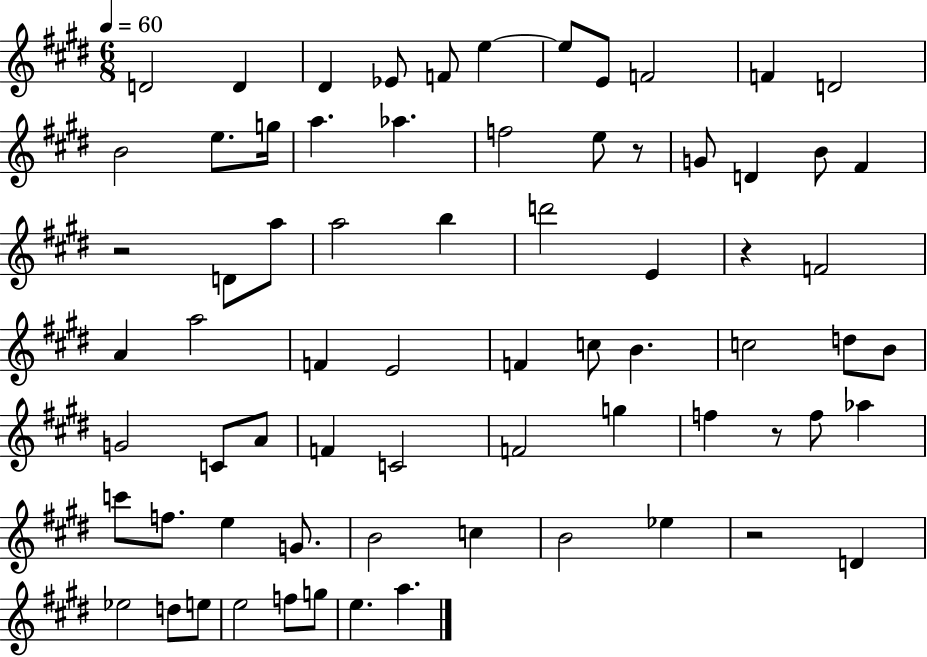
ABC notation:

X:1
T:
M:6/8
L:1/8
Q:1/4=60
K:E
=D4 =D2 | D2 _E =F =e2- | e E =F4 | =F2 =D4 |
B4 e3/2 =g/2 | a3 _a3 | =f4 e z | =G =D2 B F2 |
z4 =D a | a4 b2 | =d'4 E2 | z2 =F4 |
A2 a4 | =F2 E4 | =F2 =c B3 | =c4 =d B |
=G4 =C A | =F2 =C4 | =F4 =g2 | =f2 z =f _a2 |
=c' =f3/2 e2 =G3/2 | B4 =c2 | B4 _e2 | z4 =D2 |
_e4 =d =e | e4 =f =g | e3 a3 |]